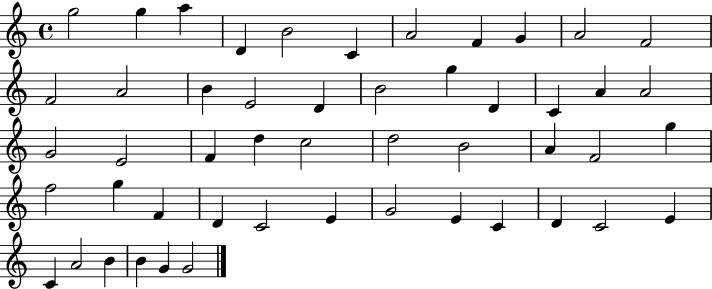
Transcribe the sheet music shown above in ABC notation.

X:1
T:
M:C
L:1/8
K:C
g4 g2 a2 | D2 B4 C2 | A4 F2 G2 | A4 F4 |
F4 A4 | B2 E4 D2 | B4 g2 D2 | C2 A2 A4 |
G4 E4 | F2 d2 c4 | d4 B4 | A2 F4 g2 |
f4 g2 F2 | D2 C4 E2 | G4 E2 C2 | D2 C4 E2 |
C2 A4 B2 | B2 G2 G4 |]